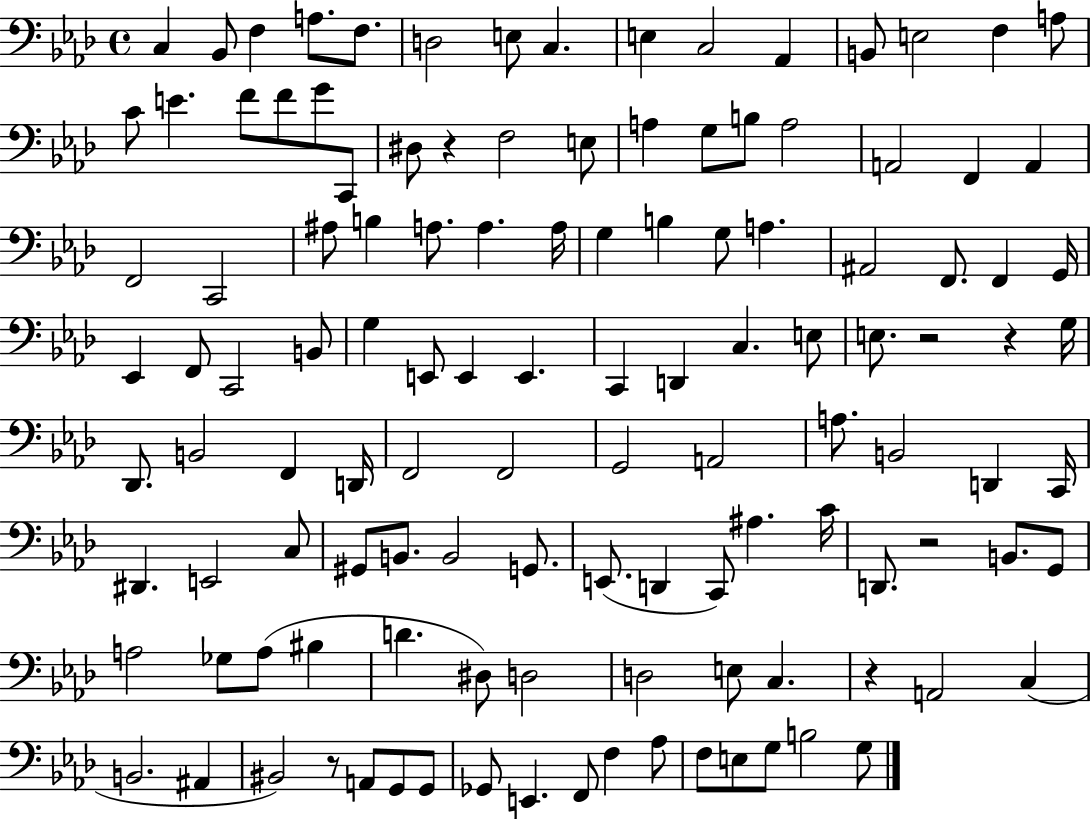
{
  \clef bass
  \time 4/4
  \defaultTimeSignature
  \key aes \major
  c4 bes,8 f4 a8. f8. | d2 e8 c4. | e4 c2 aes,4 | b,8 e2 f4 a8 | \break c'8 e'4. f'8 f'8 g'8 c,8 | dis8 r4 f2 e8 | a4 g8 b8 a2 | a,2 f,4 a,4 | \break f,2 c,2 | ais8 b4 a8. a4. a16 | g4 b4 g8 a4. | ais,2 f,8. f,4 g,16 | \break ees,4 f,8 c,2 b,8 | g4 e,8 e,4 e,4. | c,4 d,4 c4. e8 | e8. r2 r4 g16 | \break des,8. b,2 f,4 d,16 | f,2 f,2 | g,2 a,2 | a8. b,2 d,4 c,16 | \break dis,4. e,2 c8 | gis,8 b,8. b,2 g,8. | e,8.( d,4 c,8) ais4. c'16 | d,8. r2 b,8. g,8 | \break a2 ges8 a8( bis4 | d'4. dis8) d2 | d2 e8 c4. | r4 a,2 c4( | \break b,2. ais,4 | bis,2) r8 a,8 g,8 g,8 | ges,8 e,4. f,8 f4 aes8 | f8 e8 g8 b2 g8 | \break \bar "|."
}